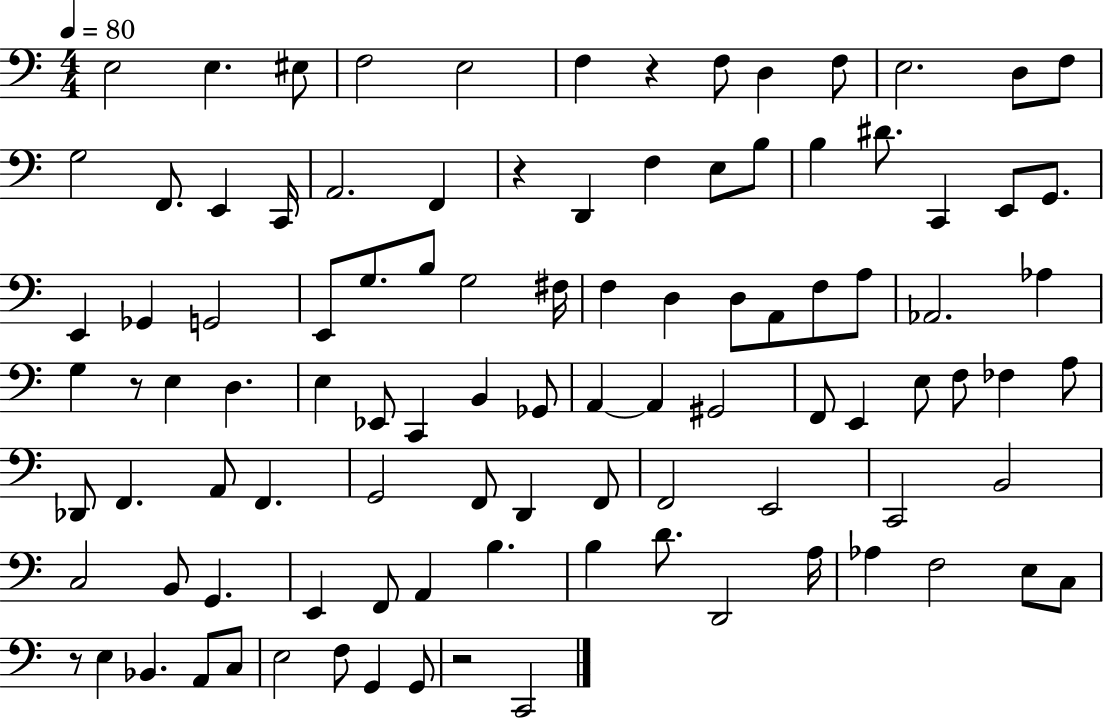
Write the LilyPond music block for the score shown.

{
  \clef bass
  \numericTimeSignature
  \time 4/4
  \key c \major
  \tempo 4 = 80
  e2 e4. eis8 | f2 e2 | f4 r4 f8 d4 f8 | e2. d8 f8 | \break g2 f,8. e,4 c,16 | a,2. f,4 | r4 d,4 f4 e8 b8 | b4 dis'8. c,4 e,8 g,8. | \break e,4 ges,4 g,2 | e,8 g8. b8 g2 fis16 | f4 d4 d8 a,8 f8 a8 | aes,2. aes4 | \break g4 r8 e4 d4. | e4 ees,8 c,4 b,4 ges,8 | a,4~ a,4 gis,2 | f,8 e,4 e8 f8 fes4 a8 | \break des,8 f,4. a,8 f,4. | g,2 f,8 d,4 f,8 | f,2 e,2 | c,2 b,2 | \break c2 b,8 g,4. | e,4 f,8 a,4 b4. | b4 d'8. d,2 a16 | aes4 f2 e8 c8 | \break r8 e4 bes,4. a,8 c8 | e2 f8 g,4 g,8 | r2 c,2 | \bar "|."
}